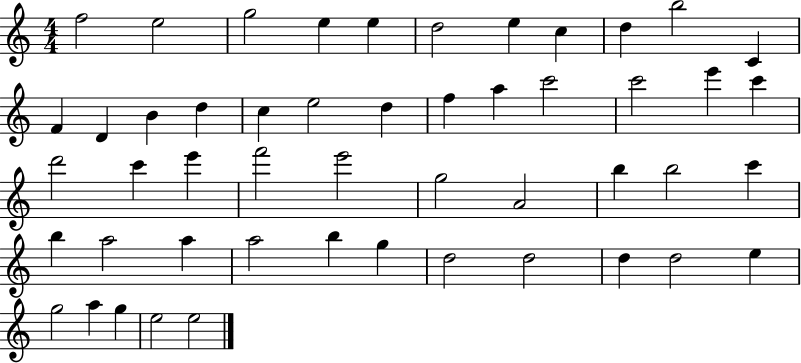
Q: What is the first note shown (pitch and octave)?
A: F5